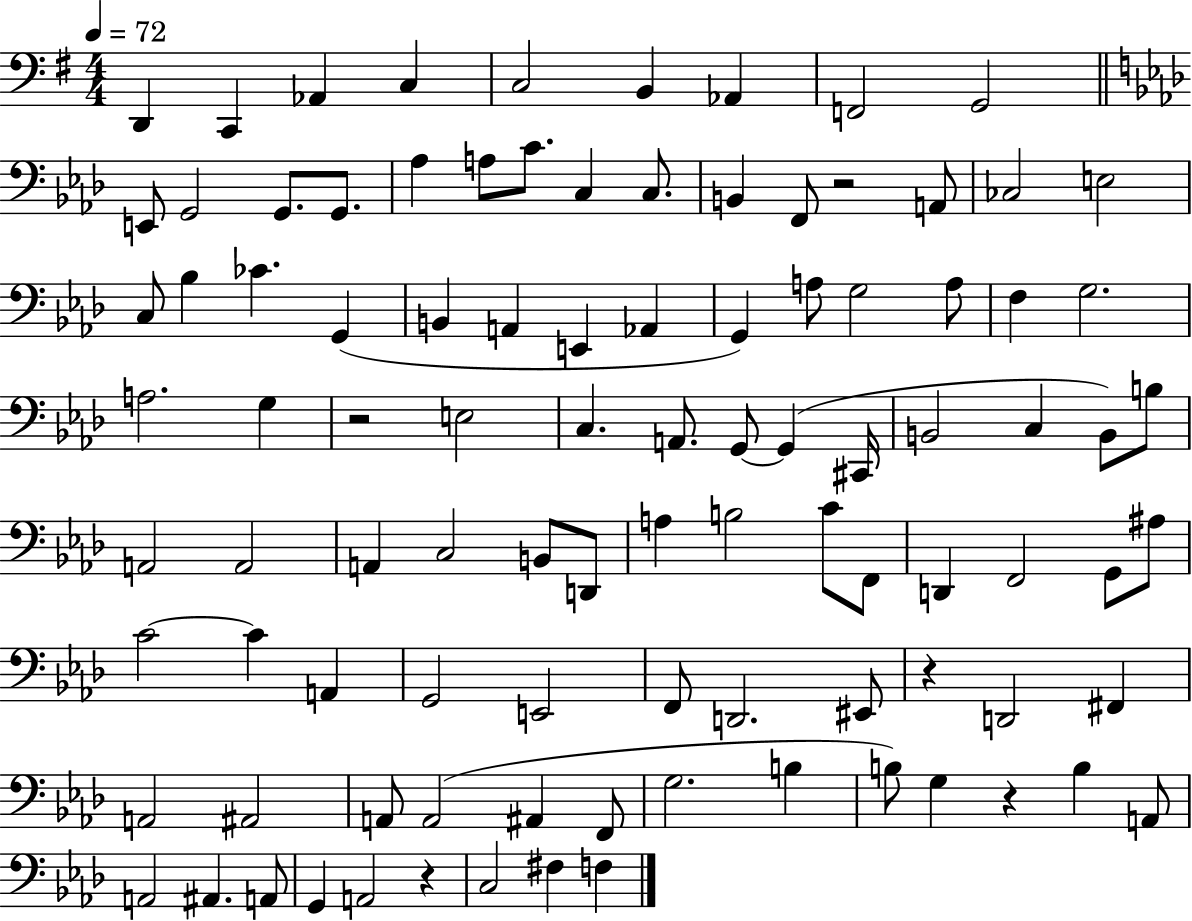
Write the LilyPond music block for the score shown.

{
  \clef bass
  \numericTimeSignature
  \time 4/4
  \key g \major
  \tempo 4 = 72
  d,4 c,4 aes,4 c4 | c2 b,4 aes,4 | f,2 g,2 | \bar "||" \break \key aes \major e,8 g,2 g,8. g,8. | aes4 a8 c'8. c4 c8. | b,4 f,8 r2 a,8 | ces2 e2 | \break c8 bes4 ces'4. g,4( | b,4 a,4 e,4 aes,4 | g,4) a8 g2 a8 | f4 g2. | \break a2. g4 | r2 e2 | c4. a,8. g,8~ g,4( cis,16 | b,2 c4 b,8) b8 | \break a,2 a,2 | a,4 c2 b,8 d,8 | a4 b2 c'8 f,8 | d,4 f,2 g,8 ais8 | \break c'2~ c'4 a,4 | g,2 e,2 | f,8 d,2. eis,8 | r4 d,2 fis,4 | \break a,2 ais,2 | a,8 a,2( ais,4 f,8 | g2. b4 | b8) g4 r4 b4 a,8 | \break a,2 ais,4. a,8 | g,4 a,2 r4 | c2 fis4 f4 | \bar "|."
}